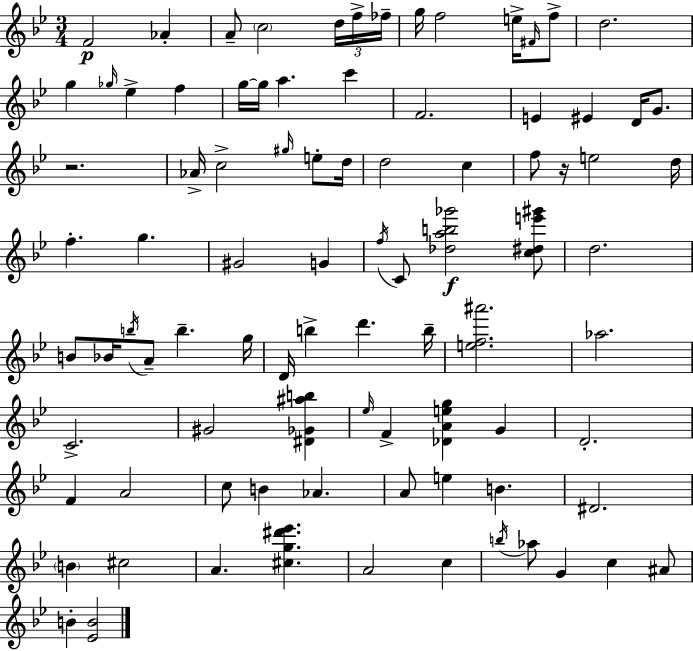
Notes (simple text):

F4/h Ab4/q A4/e C5/h 3(D5/s F5/s Fb5/s) G5/s F5/h E5/s {F#4/s} F5/e D5/h. G5/q {Gb5/s} Eb5/q F5/q G5/s G5/s A5/q. C6/q F4/h. E4/q E#4/q D4/s G4/e. R/h. Ab4/s C5/h {G#5/s} E5/e D5/s D5/h C5/q F5/e R/s E5/h D5/s F5/q. G5/q. G#4/h G4/q {F5/s} C4/e [Db5,A5,B5,Gb6]/h [C5,D#5,E6,G#6]/e D5/h. B4/e Bb4/s {B5/s} A4/e B5/q. G5/s D4/s B5/q D6/q. B5/s [E5,F5,A#6]/h. Ab5/h. C4/h. G#4/h [D#4,Gb4,A#5,B5]/q {Eb5/s} F4/q [Db4,A4,E5,G5]/q G4/q D4/h. F4/q A4/h C5/e B4/q Ab4/q. A4/e E5/q B4/q. D#4/h. B4/q C#5/h A4/q. [C#5,G5,D#6,Eb6]/q. A4/h C5/q {B5/s} Ab5/e G4/q C5/q A#4/e B4/q [Eb4,B4]/h